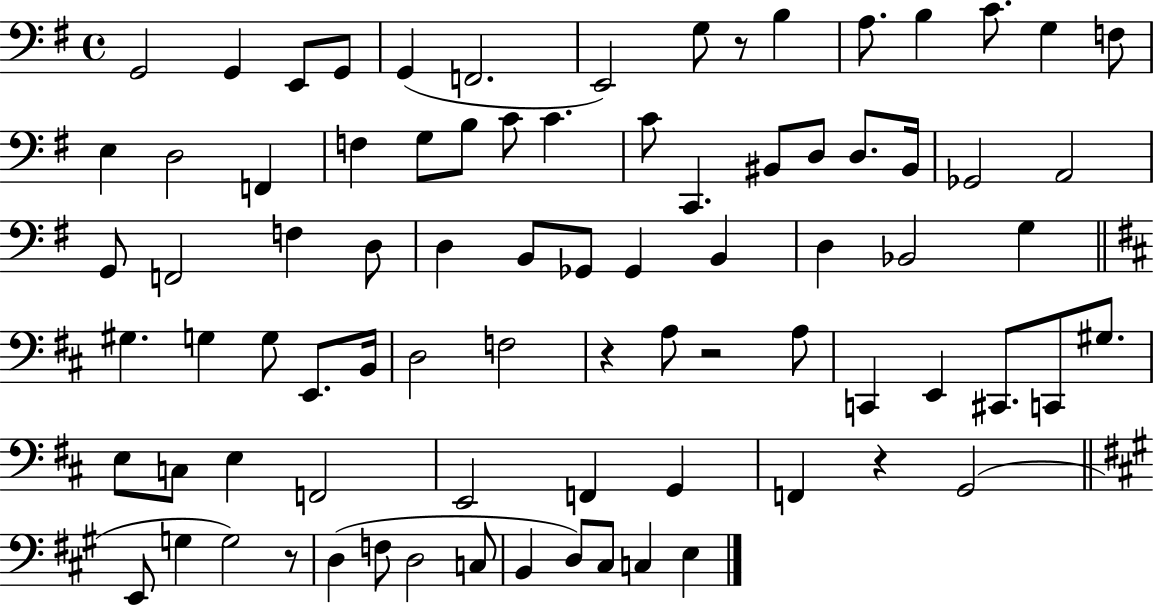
G2/h G2/q E2/e G2/e G2/q F2/h. E2/h G3/e R/e B3/q A3/e. B3/q C4/e. G3/q F3/e E3/q D3/h F2/q F3/q G3/e B3/e C4/e C4/q. C4/e C2/q. B#2/e D3/e D3/e. B#2/s Gb2/h A2/h G2/e F2/h F3/q D3/e D3/q B2/e Gb2/e Gb2/q B2/q D3/q Bb2/h G3/q G#3/q. G3/q G3/e E2/e. B2/s D3/h F3/h R/q A3/e R/h A3/e C2/q E2/q C#2/e. C2/e G#3/e. E3/e C3/e E3/q F2/h E2/h F2/q G2/q F2/q R/q G2/h E2/e G3/q G3/h R/e D3/q F3/e D3/h C3/e B2/q D3/e C#3/e C3/q E3/q